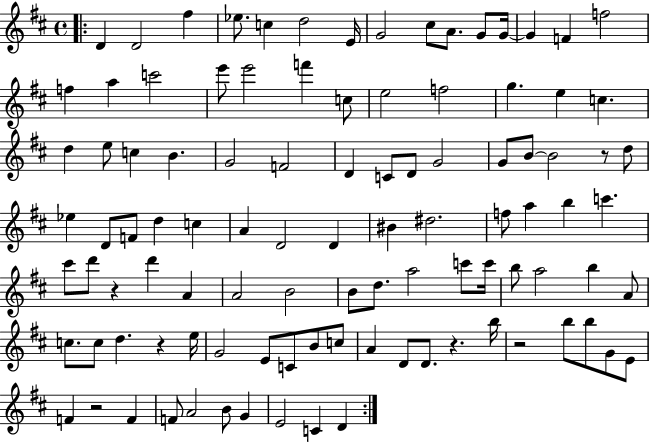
D4/q D4/h F#5/q Eb5/e. C5/q D5/h E4/s G4/h C#5/e A4/e. G4/e G4/s G4/q F4/q F5/h F5/q A5/q C6/h E6/e E6/h F6/q C5/e E5/h F5/h G5/q. E5/q C5/q. D5/q E5/e C5/q B4/q. G4/h F4/h D4/q C4/e D4/e G4/h G4/e B4/e B4/h R/e D5/e Eb5/q D4/e F4/e D5/q C5/q A4/q D4/h D4/q B#4/q D#5/h. F5/e A5/q B5/q C6/q. C#6/e D6/e R/q D6/q A4/q A4/h B4/h B4/e D5/e. A5/h C6/e C6/s B5/e A5/h B5/q A4/e C5/e. C5/e D5/q. R/q E5/s G4/h E4/e C4/e B4/e C5/e A4/q D4/e D4/e. R/q. B5/s R/h B5/e B5/e G4/e E4/e F4/q R/h F4/q F4/e A4/h B4/e G4/q E4/h C4/q D4/q